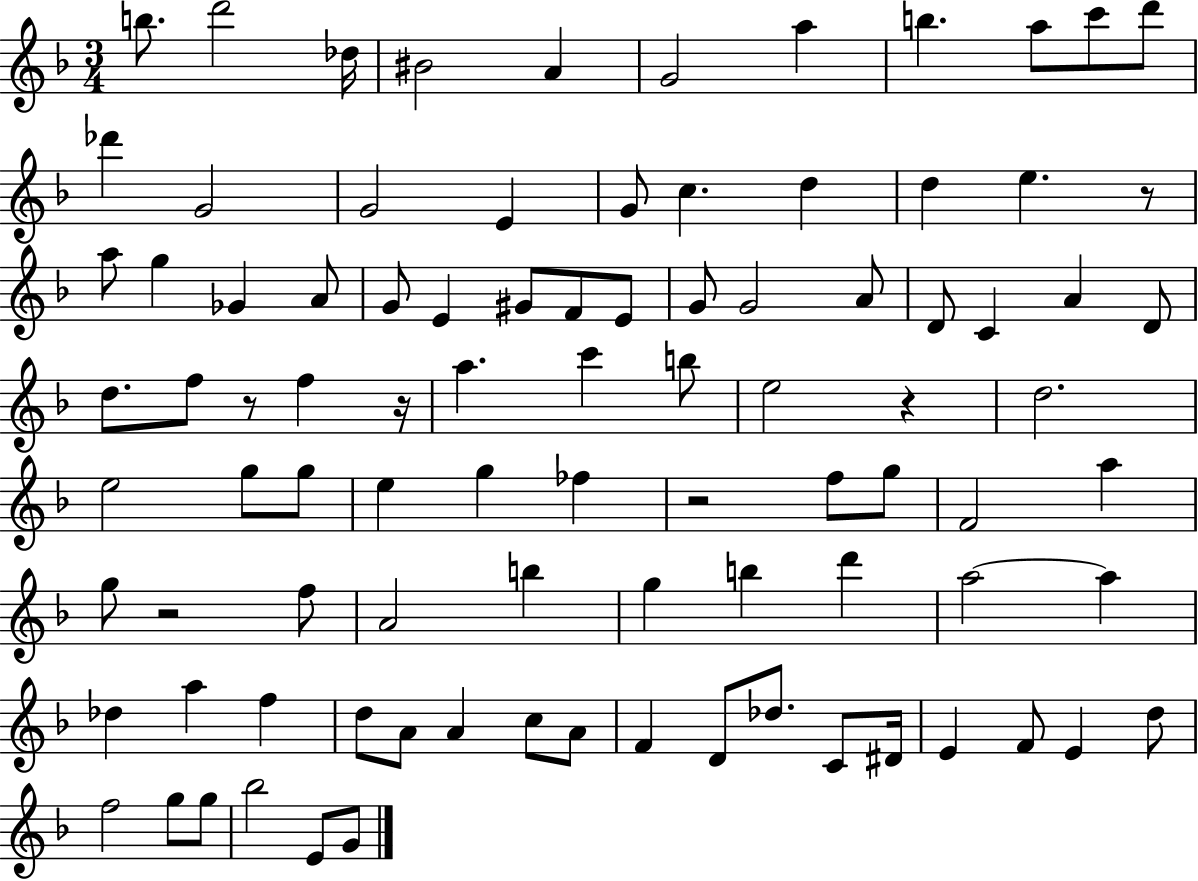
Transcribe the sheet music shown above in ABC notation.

X:1
T:
M:3/4
L:1/8
K:F
=b3/2 d'4 _d/2 | ^B4 A2 | G4 a2 | =b3 a c' d' |
_d'2 G4 | G4 E2 | G c3 d2 | d2 e3 z |
a g2 _G2 A | G E2 ^G F E | G G4 A | D C2 A2 D |
d3/2 f z f2 z/2 | a3 c'2 =b | e4 z2 | d6 |
e4 g g | e2 g2 _f2 | z4 f g | F4 a2 |
g z4 f | A4 =b2 | g2 =b2 d'2 | a4- a2 |
_d2 a2 f2 | d A A2 c A | F2 D _d3/2 C ^D/2 | E2 F E2 d |
f4 g g | b4 E G |]